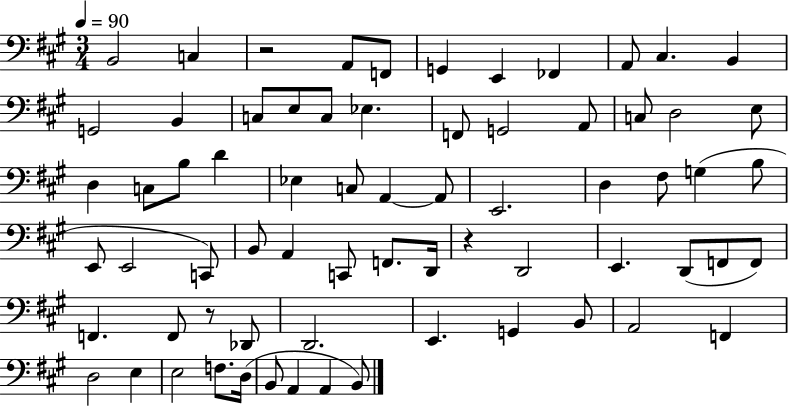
X:1
T:
M:3/4
L:1/8
Q:1/4=90
K:A clef=bass
B,,4 =C,2 | z4 A,, =F,, | =G,,2 E,,2 _F,,2 | A,, C,3 B,,2 |
=G,,4 B,,2 | =C, E, =C, _E,3 | =F,, =G,,4 A,, | =C, D,4 E, |
D,2 =C, B, D2 | _E,2 =C, A,,2- A,, | E,,6 | D,2 F, (=G,2 B, |
E,, E,,4 =C,,) | B,, A,,2 =C,, =F,,3/2 D,,/2 | z2 D,,4 | E,,3 (D,, =F,, =F,,) |
=F,,3 =F,, z _D,, | D,,6 | E,,3 =G,,2 B,, | A,,4 =F,,2 |
D,4 E,2 | E,4 =F,3/2 (D,/2 | B,, A,,2 A,,2 B,,) |]